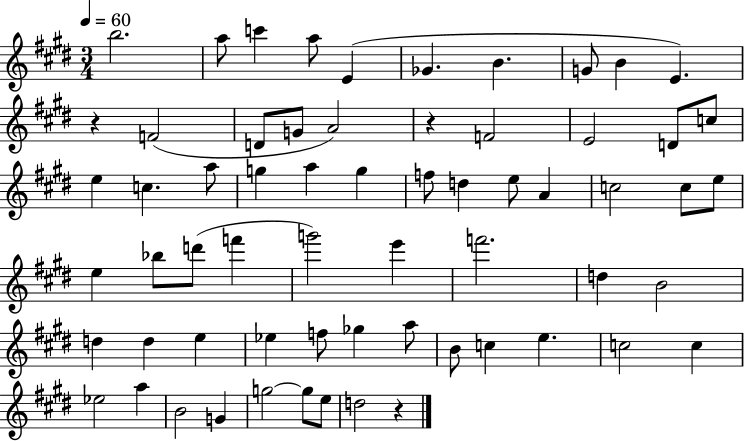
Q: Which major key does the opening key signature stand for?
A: E major